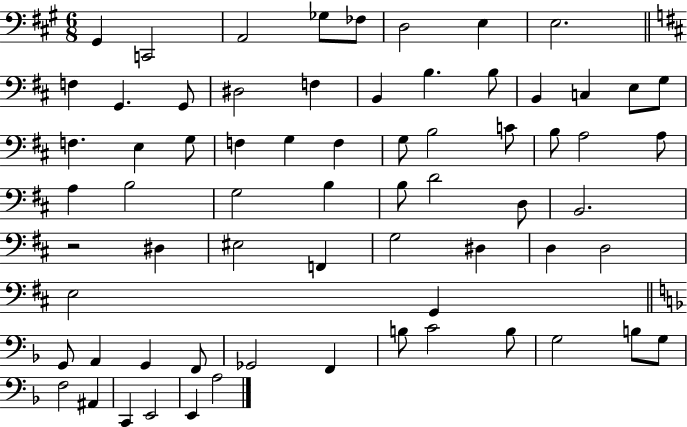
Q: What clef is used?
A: bass